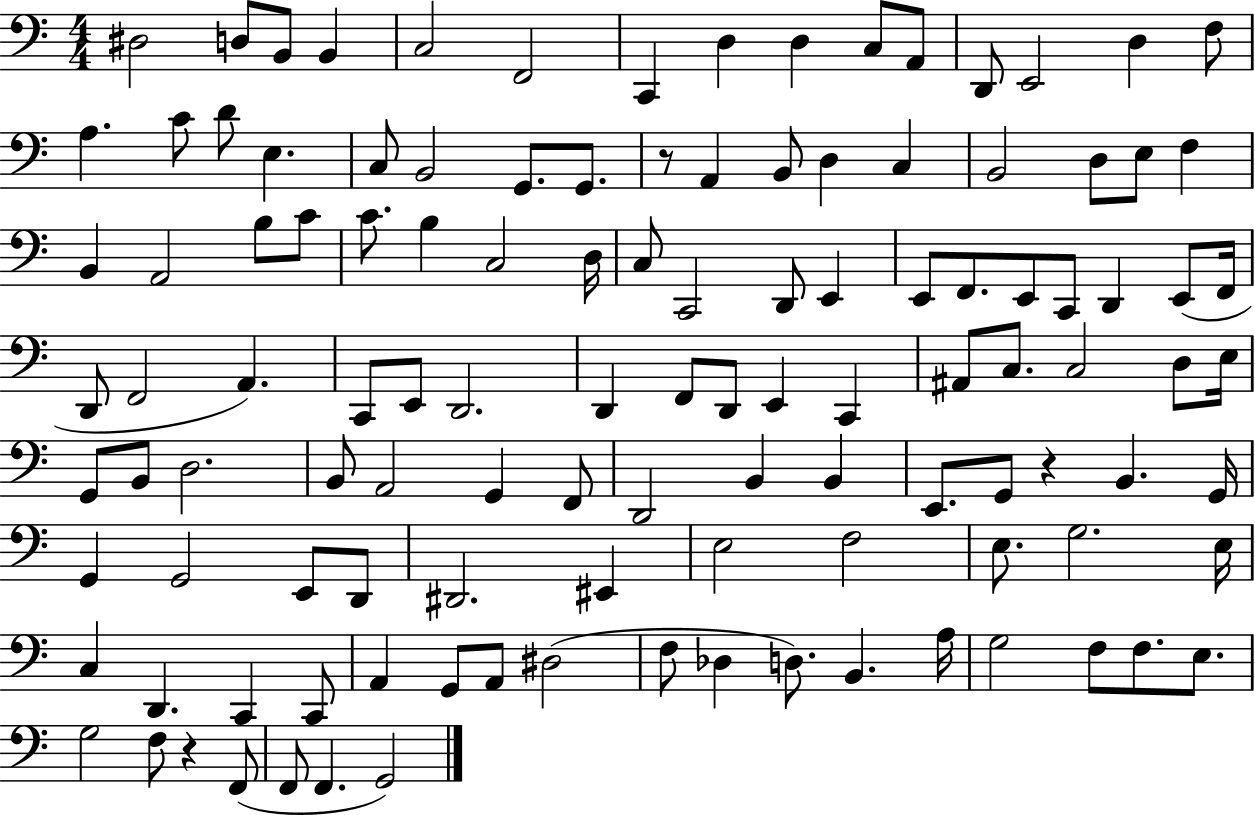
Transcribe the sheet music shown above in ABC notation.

X:1
T:
M:4/4
L:1/8
K:C clef=bass
^D,4 =D, B,, B,,2 | C,4 F,,4 | C,,2 D,2 D,2 C, A,, | D,, E,,4 D,2 F, |
A,3 C D E,3 | C, B,,4 G,,3/2 G,,3/2 | z A,,2 B,, D,2 C,2 | B,,4 D, E, F,2 |
B,,2 A,,4 B, C | C3/2 B,2 C,4 D,/2 | C, C,,4 D,, E,,2 | E,, F,,3/2 E,, C,, D,,2 (E,, F,,/2 |
D,, F,,4 A,,3) | C,, E,, D,,6 | D,,2 F,, D,, E,,2 C,,2 | ^A,, C,3/2 C,4 D, E,/2 |
G,, B,, D,6 | B,, A,,4 G,,2 F,, | D,,4 B,,2 B,,2 | E,,3/2 G,, z2 B,,3 G,,/2 |
G,,2 G,,4 E,, D,, | ^D,,6 ^E,,2 | E,4 F,4 | E,3/2 G,6 E,/2 |
C,2 D,,3 C,,2 C,, | A,,2 G,, A,, (^D,4 | F, _D,2 =D,3/2) B,,3 A,/2 | G,4 F, F,3/2 E,3/2 |
G,4 F, z2 (F,, | F,, F,,3 G,,4) |]